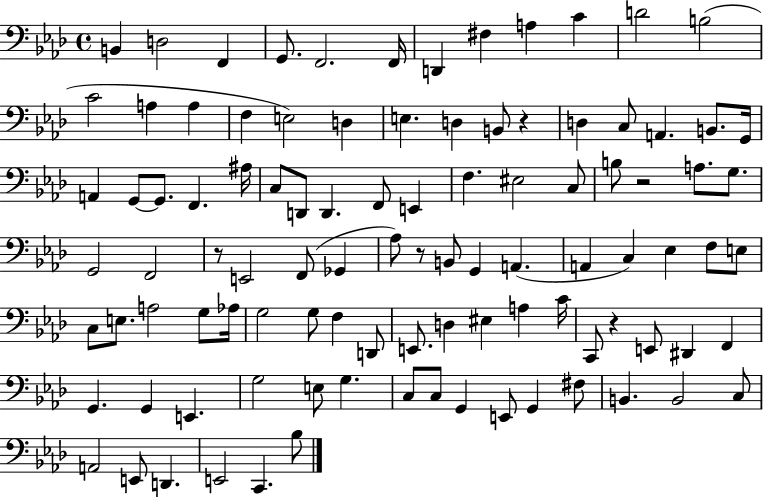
{
  \clef bass
  \time 4/4
  \defaultTimeSignature
  \key aes \major
  b,4 d2 f,4 | g,8. f,2. f,16 | d,4 fis4 a4 c'4 | d'2 b2( | \break c'2 a4 a4 | f4 e2) d4 | e4. d4 b,8 r4 | d4 c8 a,4. b,8. g,16 | \break a,4 g,8~ g,8. f,4. ais16 | c8 d,8 d,4. f,8 e,4 | f4. eis2 c8 | b8 r2 a8. g8. | \break g,2 f,2 | r8 e,2 f,8( ges,4 | aes8) r8 b,8 g,4 a,4.( | a,4 c4) ees4 f8 e8 | \break c8 e8. a2 g8 aes16 | g2 g8 f4 d,8 | e,8. d4 eis4 a4 c'16 | c,8 r4 e,8 dis,4 f,4 | \break g,4. g,4 e,4. | g2 e8 g4. | c8 c8 g,4 e,8 g,4 fis8 | b,4. b,2 c8 | \break a,2 e,8 d,4. | e,2 c,4. bes8 | \bar "|."
}